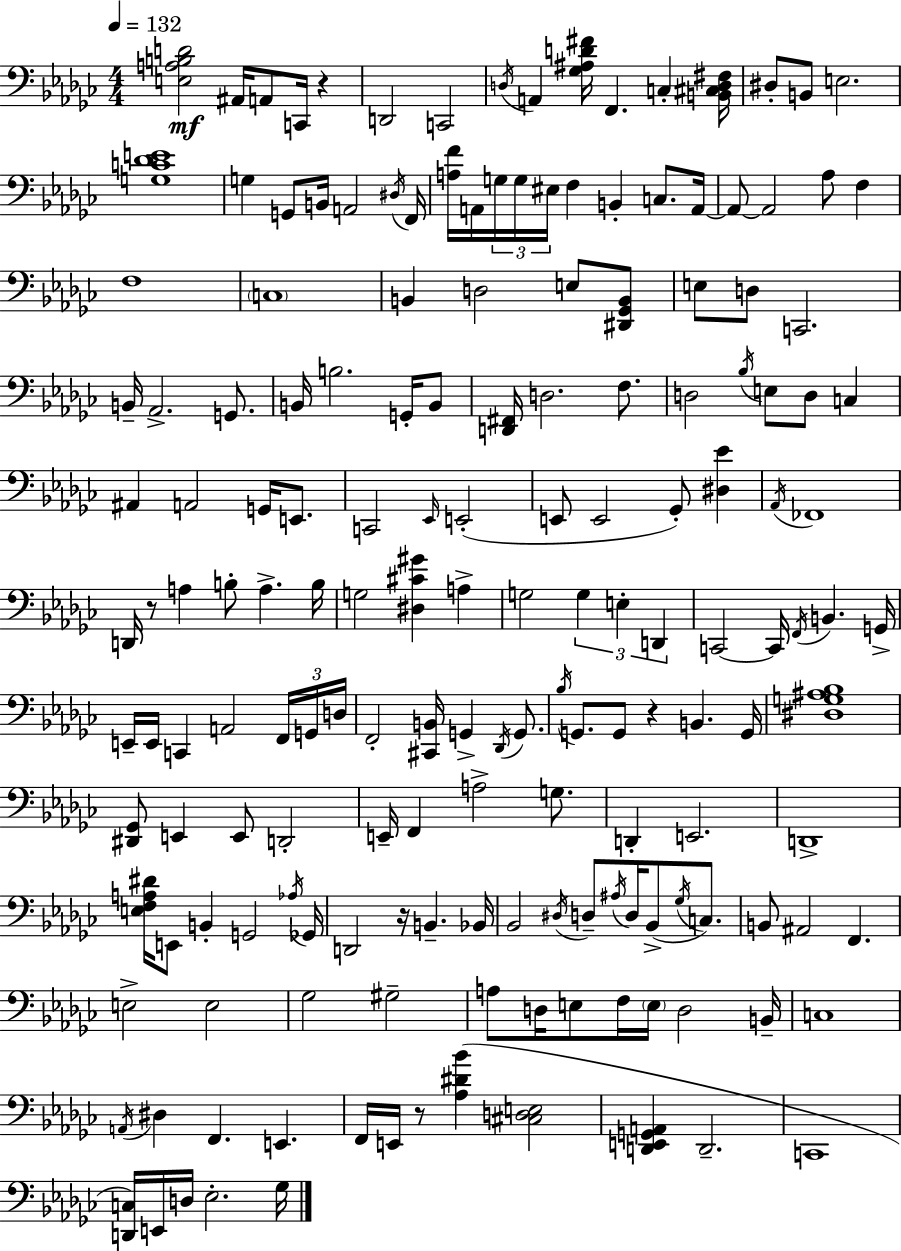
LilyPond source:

{
  \clef bass
  \numericTimeSignature
  \time 4/4
  \key ees \minor
  \tempo 4 = 132
  <e a b d'>2\mf ais,16 a,8 c,16 r4 | d,2 c,2 | \acciaccatura { d16 } a,4 <ges ais d' fis'>16 f,4. c4-. <b, cis d fis>16 | dis8-. b,8 e2. | \break <g c' des' e'>1 | g4 g,8 b,16 a,2 \acciaccatura { dis16 } f,16 | <a f'>16 a,16 \tuplet 3/2 { g16 g16 eis16 } f4 b,4-. c8. a,16~ | a,8~ a,2 aes8 f4 | \break f1 | \parenthesize c1 | b,4 d2 e8 <dis, ges, b,>8 | e8 d8 c,2. | \break b,16-- aes,2.-> g,8. | b,16 b2. g,16-. b,8 | <d, fis,>16 d2. f8. | d2 \acciaccatura { bes16 } e8 d8 c4 | \break ais,4 a,2 g,16 e,8. | c,2 \grace { ees,16 } e,2-.( | e,8 e,2 ges,8-.) <dis ees'>4 | \acciaccatura { aes,16 } fes,1 | \break d,16 r8 a4 b8-. a4.-> b16 | g2 <dis cis' gis'>4 a4-> | g2 \tuplet 3/2 { g4 e4-. d,4 } | c,2~ c,16 \acciaccatura { f,16 } b,4. g,16-> | \break e,16-- e,16 c,4 a,2 \tuplet 3/2 { f,16 g,16 d16 } | f,2-. <cis, b,>16 g,4-> \acciaccatura { des,16 } g,8. | \acciaccatura { bes16 } g,8. g,8 r4 b,4. g,16 | <dis g ais bes>1 | \break <dis, ges,>8 e,4 e,8 d,2-. | e,16-- f,4 a2-> g8. | d,4-. e,2. | d,1-> | \break <e f a dis'>16 e,8 b,4-. g,2 \acciaccatura { aes16 } ges,16 | d,2 r16 b,4.-- bes,16 | bes,2 \acciaccatura { dis16 } d8-- \acciaccatura { ais16 } d16 bes,8->( \acciaccatura { ges16 } c8.) | b,8 ais,2 f,4. | \break e2-> e2 | ges2 gis2-- | a8 d16 e8 f16 \parenthesize e16 d2 b,16-- | c1 | \break \acciaccatura { a,16 } dis4 f,4. e,4. | f,16 e,16 r8 <aes dis' bes'>4( <cis d e>2 | <d, e, g, a,>4 d,2.-- | c,1 | \break <d, c>16) e,16 d16 ees2.-. ges16 | \bar "|."
}